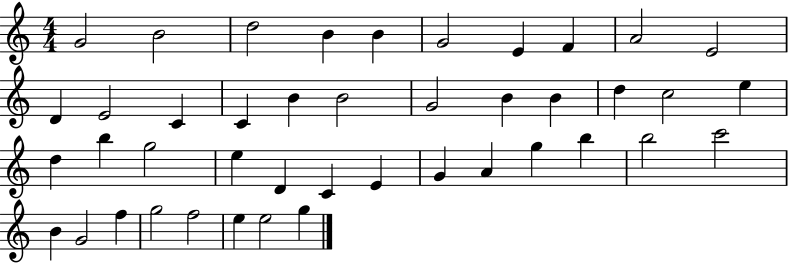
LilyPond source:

{
  \clef treble
  \numericTimeSignature
  \time 4/4
  \key c \major
  g'2 b'2 | d''2 b'4 b'4 | g'2 e'4 f'4 | a'2 e'2 | \break d'4 e'2 c'4 | c'4 b'4 b'2 | g'2 b'4 b'4 | d''4 c''2 e''4 | \break d''4 b''4 g''2 | e''4 d'4 c'4 e'4 | g'4 a'4 g''4 b''4 | b''2 c'''2 | \break b'4 g'2 f''4 | g''2 f''2 | e''4 e''2 g''4 | \bar "|."
}